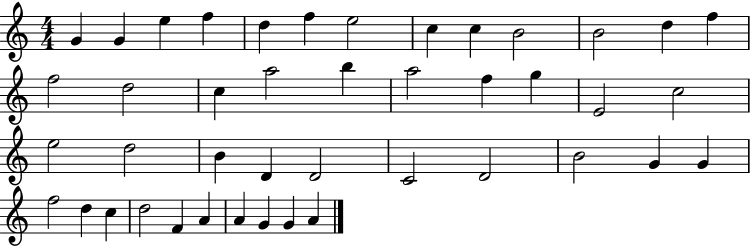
G4/q G4/q E5/q F5/q D5/q F5/q E5/h C5/q C5/q B4/h B4/h D5/q F5/q F5/h D5/h C5/q A5/h B5/q A5/h F5/q G5/q E4/h C5/h E5/h D5/h B4/q D4/q D4/h C4/h D4/h B4/h G4/q G4/q F5/h D5/q C5/q D5/h F4/q A4/q A4/q G4/q G4/q A4/q